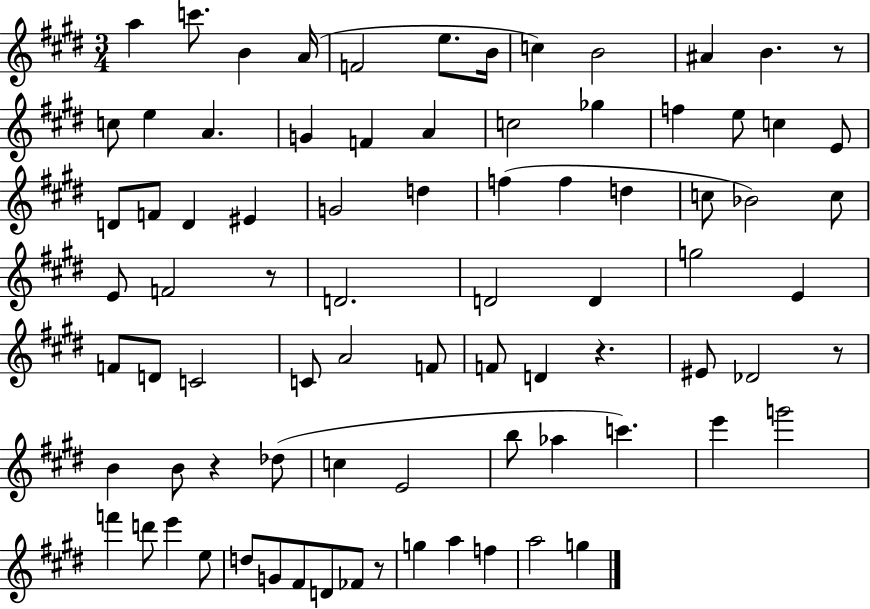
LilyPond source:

{
  \clef treble
  \numericTimeSignature
  \time 3/4
  \key e \major
  a''4 c'''8. b'4 a'16( | f'2 e''8. b'16 | c''4) b'2 | ais'4 b'4. r8 | \break c''8 e''4 a'4. | g'4 f'4 a'4 | c''2 ges''4 | f''4 e''8 c''4 e'8 | \break d'8 f'8 d'4 eis'4 | g'2 d''4 | f''4( f''4 d''4 | c''8 bes'2) c''8 | \break e'8 f'2 r8 | d'2. | d'2 d'4 | g''2 e'4 | \break f'8 d'8 c'2 | c'8 a'2 f'8 | f'8 d'4 r4. | eis'8 des'2 r8 | \break b'4 b'8 r4 des''8( | c''4 e'2 | b''8 aes''4 c'''4.) | e'''4 g'''2 | \break f'''4 d'''8 e'''4 e''8 | d''8 g'8 fis'8 d'8 fes'8 r8 | g''4 a''4 f''4 | a''2 g''4 | \break \bar "|."
}